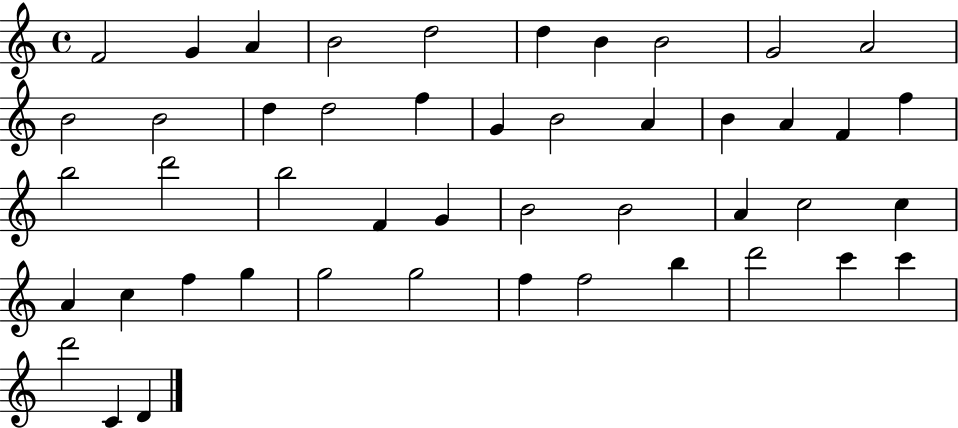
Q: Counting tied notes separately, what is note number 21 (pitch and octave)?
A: F4